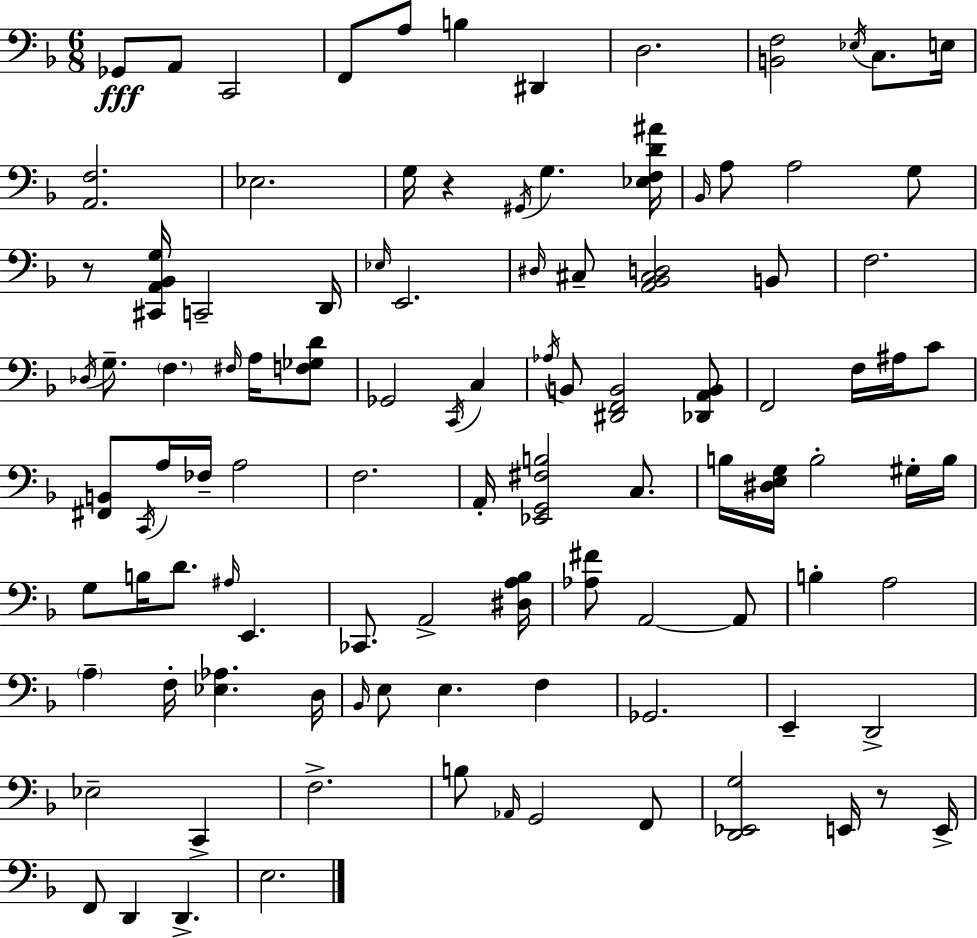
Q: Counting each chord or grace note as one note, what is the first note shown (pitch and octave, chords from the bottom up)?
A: Gb2